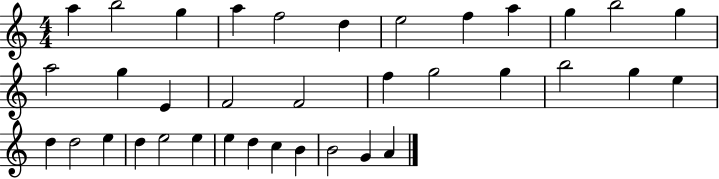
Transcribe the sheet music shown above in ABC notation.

X:1
T:
M:4/4
L:1/8
K:C
a2 b4 g2 | a2 f4 d2 | e4 f2 a2 | g2 b4 g2 |
a4 g2 E2 | F4 F4 | f2 g4 g2 | b4 g2 e2 |
d2 d4 e2 | d2 e4 e2 | e2 d2 c2 B2 | B4 G2 A2 |]